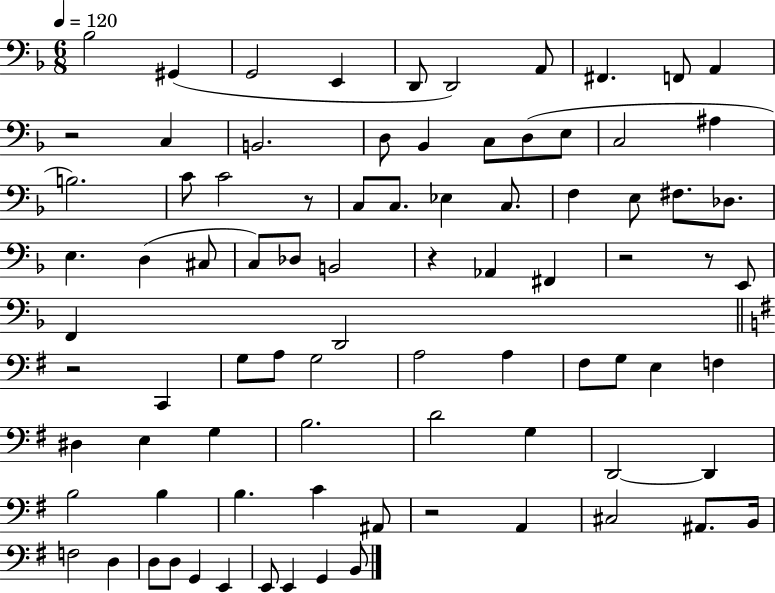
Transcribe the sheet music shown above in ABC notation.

X:1
T:
M:6/8
L:1/8
Q:1/4=120
K:F clef=bass
B,4 (^G,,2 | G,,4 E,,2 | D,, D,,4) A,, | ^F,,3 =F,, A,,2 |
z4 C,2 | =B,,6 | D, B,,2 C, (D, E, | C,4 ^A,2 |
=B,6) | C C4 z | C, C,3/2 _E,2 C,3/2 | F,2 E, ^F,3/2 _D,3/2 |
E,3 (D,2 ^C, | C,) _D, =B,,4 | z2 _A,,2 ^F,,2 | z4 z E,, |
F,,2 D,,4 ||
K:Em clef=bass
z4 C,,2 | G, A, G,4 | A,4 A,2 | F, G, E,2 =F,2 |
^D,2 E,2 G,2 | B,6 | D4 G,2 | D,,4- D,,2 |
B,4 B,2 | B,3 C2 ^A,, | z4 A,,2 | ^C,4 ^A,,3/2 B,,/2 |
=F,4 D,2 | D, D, G,,2 E,,2 | E,, E,,2 G,,2 B,, |]